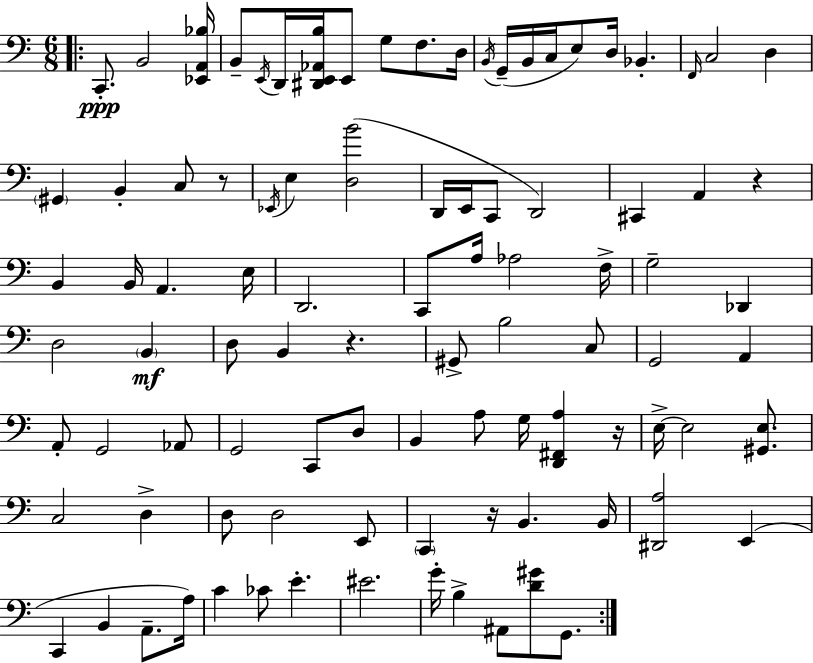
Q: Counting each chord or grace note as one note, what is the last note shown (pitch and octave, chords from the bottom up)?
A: G2